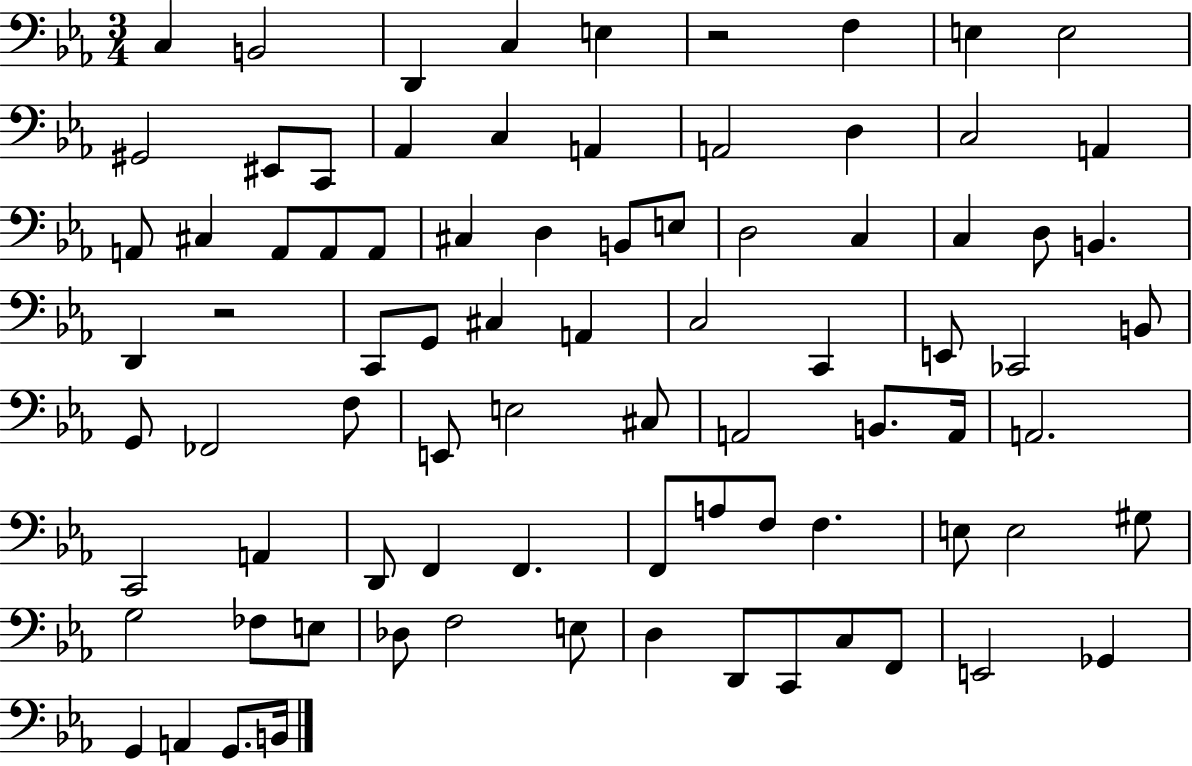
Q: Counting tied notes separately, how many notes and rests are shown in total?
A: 83